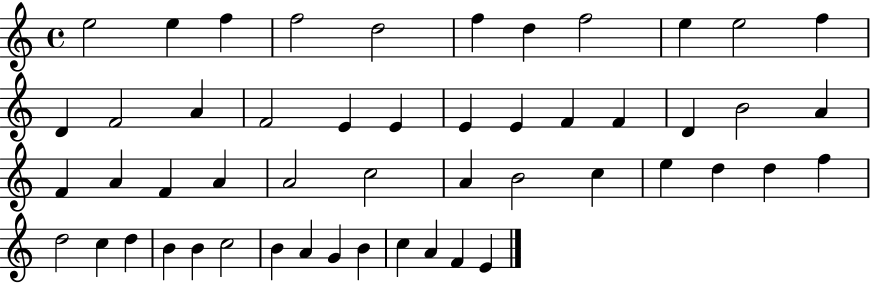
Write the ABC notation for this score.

X:1
T:
M:C
L:1/8
K:C
e4 e2 f2 | f4 d4 | f2 d2 f4 | e2 e4 f2 |
D2 F4 A2 | F4 E2 E2 | E2 E2 F2 F2 | D2 B4 A2 |
F2 A2 F2 A2 | A4 c4 | A2 B4 c2 | e2 d2 d2 f2 |
d4 c2 d2 | B2 B2 c4 | B2 A2 G2 B2 | c2 A2 F2 E2 |]